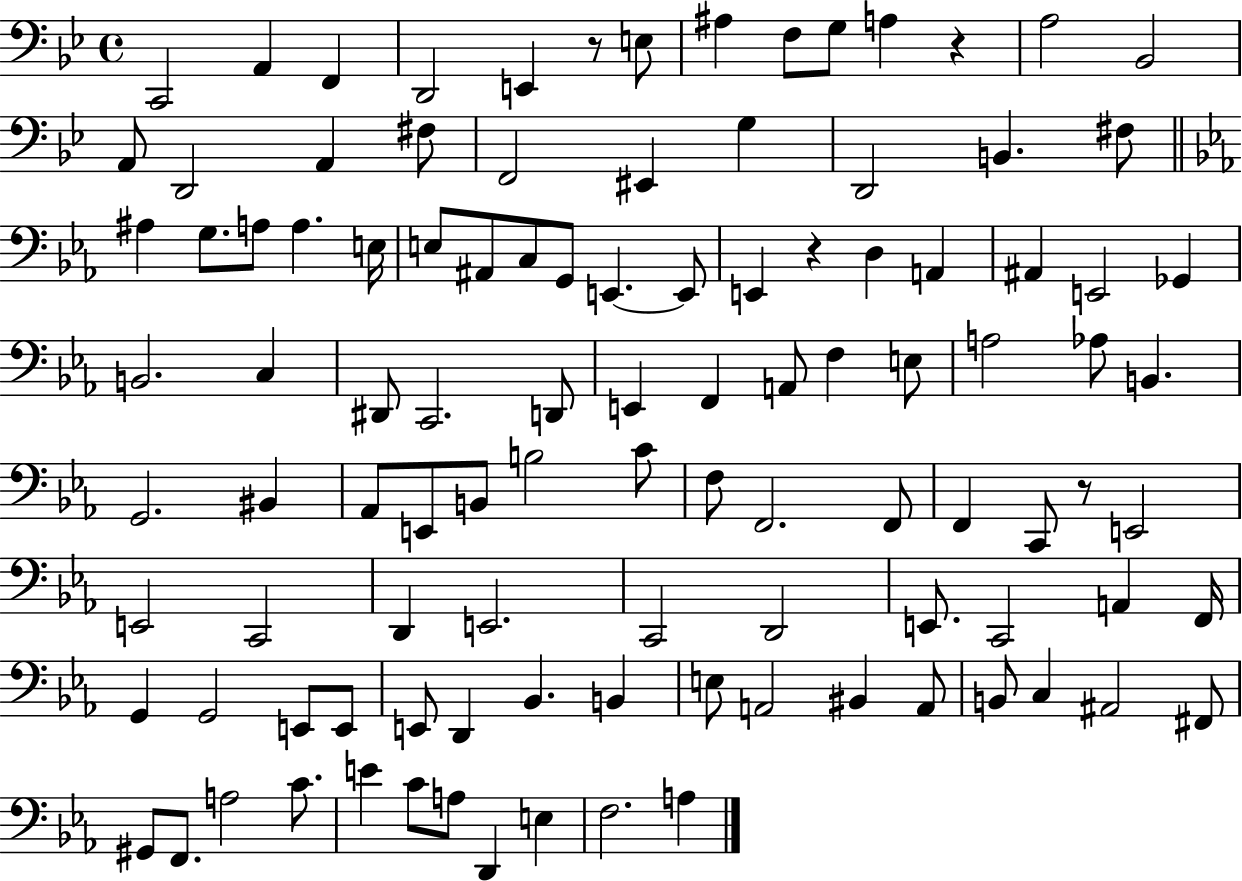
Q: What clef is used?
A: bass